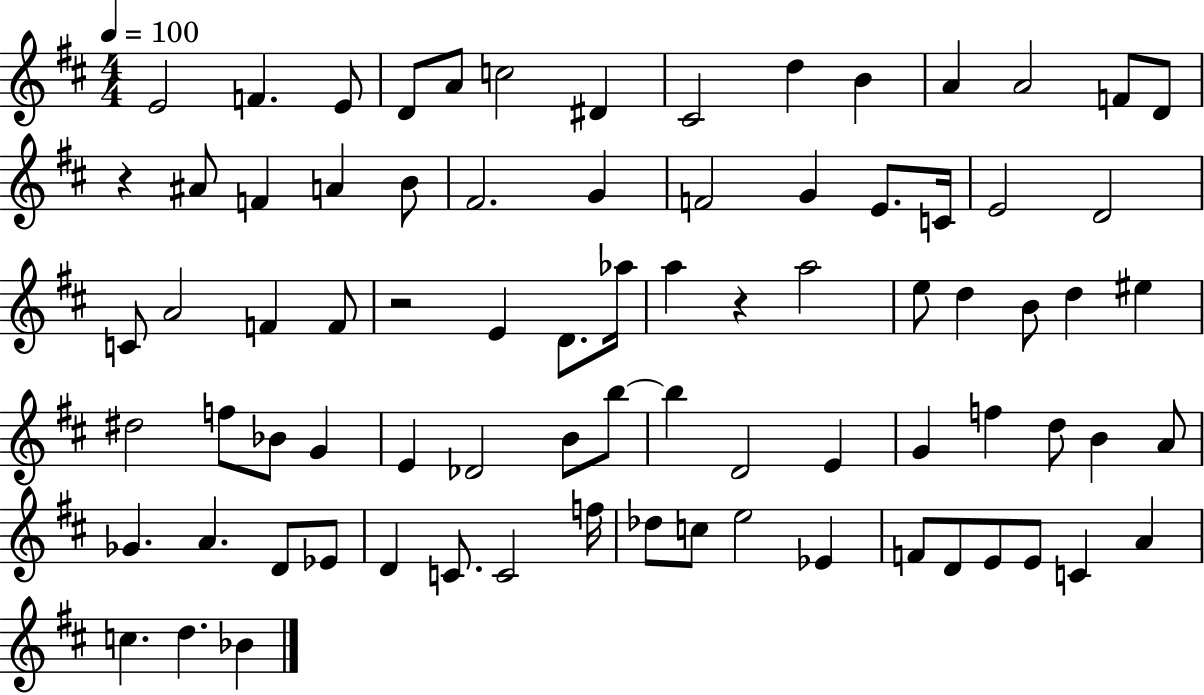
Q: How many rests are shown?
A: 3